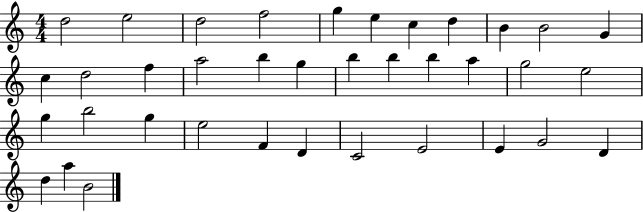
D5/h E5/h D5/h F5/h G5/q E5/q C5/q D5/q B4/q B4/h G4/q C5/q D5/h F5/q A5/h B5/q G5/q B5/q B5/q B5/q A5/q G5/h E5/h G5/q B5/h G5/q E5/h F4/q D4/q C4/h E4/h E4/q G4/h D4/q D5/q A5/q B4/h